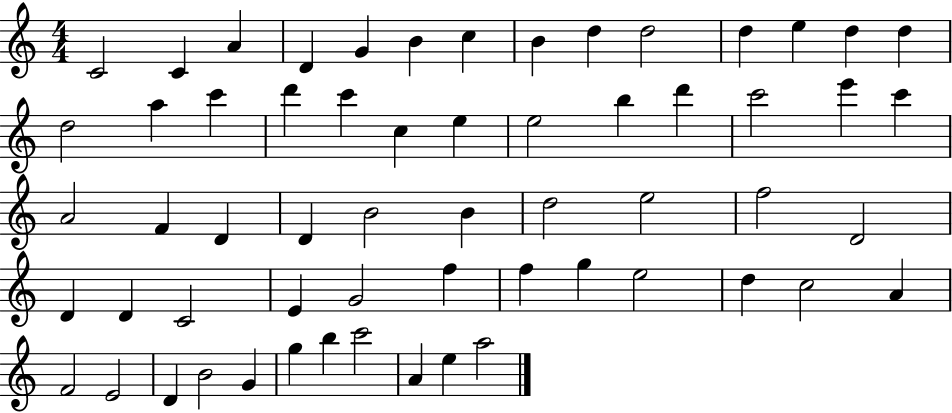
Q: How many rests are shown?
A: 0